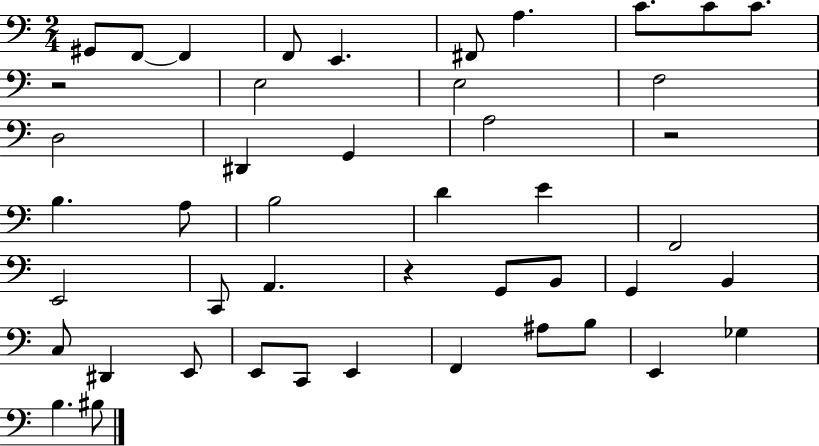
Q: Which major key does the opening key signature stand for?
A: C major